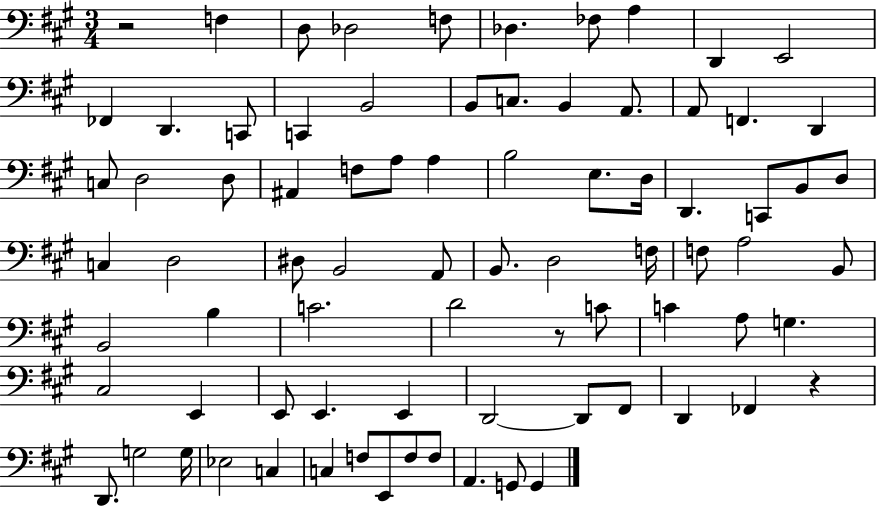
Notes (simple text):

R/h F3/q D3/e Db3/h F3/e Db3/q. Fb3/e A3/q D2/q E2/h Fb2/q D2/q. C2/e C2/q B2/h B2/e C3/e. B2/q A2/e. A2/e F2/q. D2/q C3/e D3/h D3/e A#2/q F3/e A3/e A3/q B3/h E3/e. D3/s D2/q. C2/e B2/e D3/e C3/q D3/h D#3/e B2/h A2/e B2/e. D3/h F3/s F3/e A3/h B2/e B2/h B3/q C4/h. D4/h R/e C4/e C4/q A3/e G3/q. C#3/h E2/q E2/e E2/q. E2/q D2/h D2/e F#2/e D2/q Fb2/q R/q D2/e. G3/h G3/s Eb3/h C3/q C3/q F3/e E2/e F3/e F3/e A2/q. G2/e G2/q